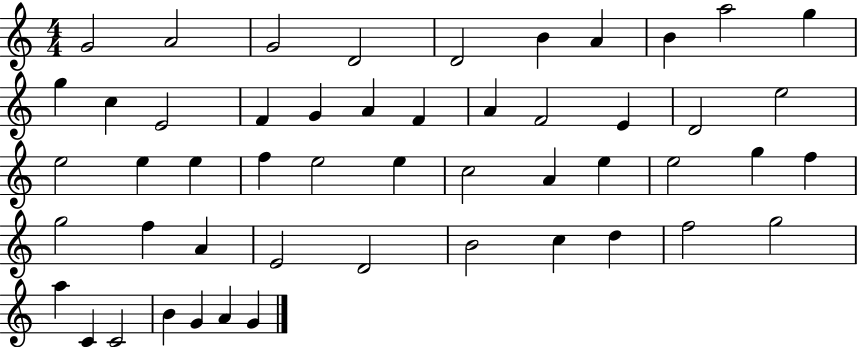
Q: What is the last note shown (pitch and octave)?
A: G4